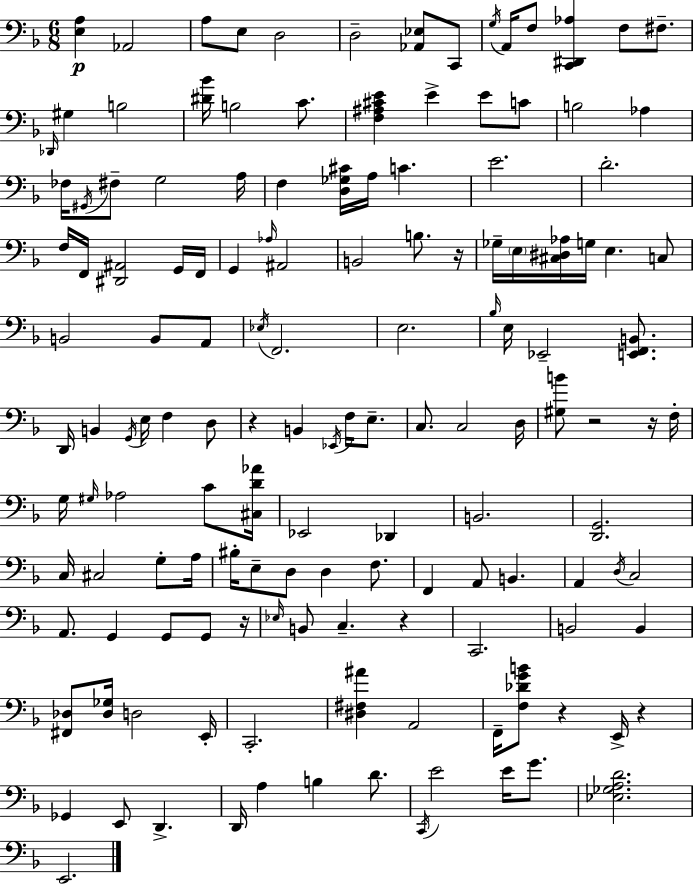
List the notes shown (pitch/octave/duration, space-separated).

[E3,A3]/q Ab2/h A3/e E3/e D3/h D3/h [Ab2,Eb3]/e C2/e {G3/s} A2/s F3/e [C2,D#2,Ab3]/q F3/e F#3/e. {Db2/s} G#3/q B3/h [D#4,Bb4]/s B3/h C4/e. [F3,A#3,C#4,E4]/q E4/q E4/e C4/e B3/h Ab3/q Fb3/s {G#2/s} F#3/e G3/h A3/s F3/q [D3,Gb3,C#4]/s A3/s C4/q. E4/h. D4/h. F3/s F2/s [D#2,A#2]/h G2/s F2/s G2/q {Ab3/s} A#2/h B2/h B3/e. R/s Gb3/s E3/s [C#3,D#3,Ab3]/s G3/s E3/q. C3/e B2/h B2/e A2/e {Eb3/s} F2/h. E3/h. {Bb3/s} E3/s Eb2/h [E2,F2,B2]/e. D2/s B2/q {G2/s} E3/s F3/q D3/e R/q B2/q {Eb2/s} F3/s E3/e. C3/e. C3/h D3/s [G#3,B4]/e R/h R/s F3/s G3/s {G#3/s} Ab3/h C4/e [C#3,D4,Ab4]/s Eb2/h Db2/q B2/h. [D2,G2]/h. C3/s C#3/h G3/e A3/s B#3/s E3/e D3/e D3/q F3/e. F2/q A2/e B2/q. A2/q {D3/s} C3/h A2/e. G2/q G2/e G2/e R/s {Eb3/s} B2/e C3/q. R/q C2/h. B2/h B2/q [F#2,Db3]/e [Db3,Gb3]/s D3/h E2/s C2/h. [D#3,F#3,A#4]/q A2/h F2/s [F3,Db4,G4,B4]/e R/q E2/s R/q Gb2/q E2/e D2/q. D2/s A3/q B3/q D4/e. {C2/s} E4/h E4/s G4/e. [Eb3,Gb3,A3,D4]/h. E2/h.